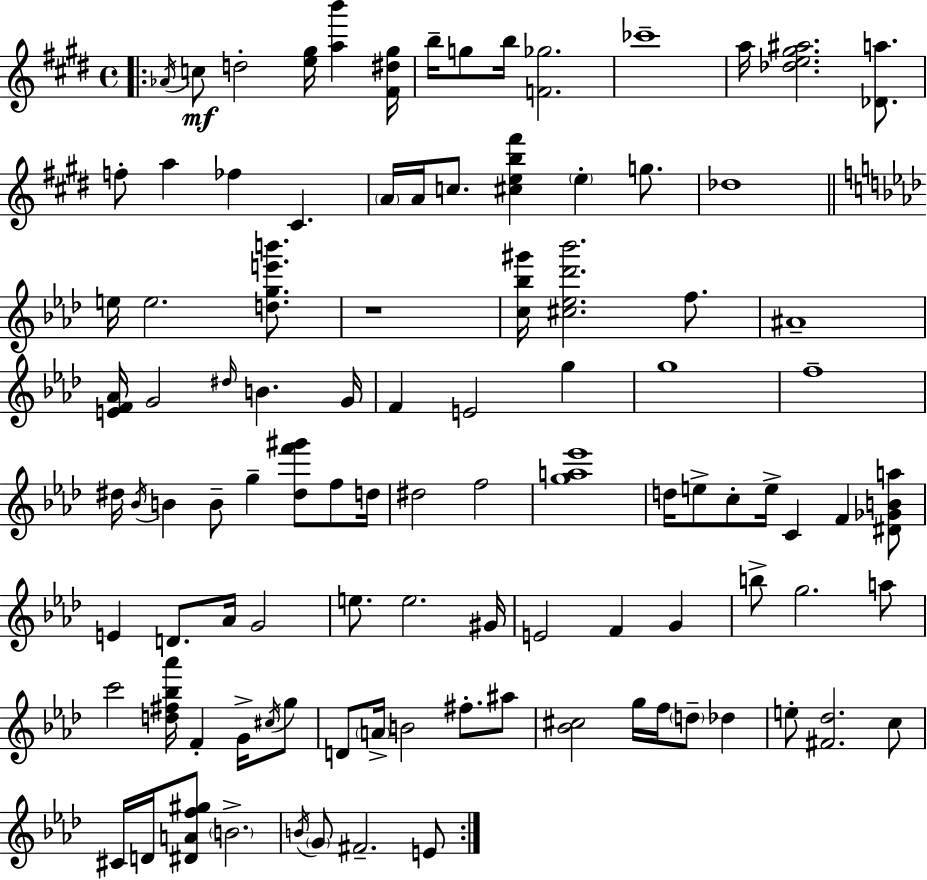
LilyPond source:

{
  \clef treble
  \time 4/4
  \defaultTimeSignature
  \key e \major
  \repeat volta 2 { \bar ".|:" \acciaccatura { aes'16 }\mf c''8 d''2-. <e'' gis''>16 <a'' b'''>4 <fis' dis'' gis''>16 | b''16-- g''8 b''16 <f' ges''>2. | ces'''1-- | a''16 <des'' e'' gis'' ais''>2. <des' a''>8. | \break f''8-. a''4 fes''4 cis'4. | \parenthesize a'16 a'16 c''8. <cis'' e'' b'' fis'''>4 \parenthesize e''4-. g''8. | des''1 | \bar "||" \break \key f \minor e''16 e''2. <d'' g'' e''' b'''>8. | r1 | <c'' bes'' gis'''>16 <cis'' ees'' des''' bes'''>2. f''8. | ais'1-- | \break <e' f' aes'>16 g'2 \grace { dis''16 } b'4. g'16 | f'4 e'2 g''4 | g''1 | f''1-- | \break dis''16 \acciaccatura { bes'16 } b'4 b'8-- g''4-- <dis'' f''' gis'''>8 f''8 d''16 | dis''2 f''2 | <g'' a'' ees'''>1 | d''16 e''8-> c''8-. e''16-> c'4 f'4 <dis' ges' b' a''>8 | \break e'4 d'8. aes'16 g'2 | e''8. e''2. gis'16 | e'2 f'4 g'4 | b''8-> g''2. a''8 | \break c'''2 <d'' fis'' bes'' aes'''>16 f'4-. g'16-> \acciaccatura { cis''16 } g''8 | d'8 \parenthesize a'16-> b'2 fis''8.-. ais''8 | <bes' cis''>2 g''16 f''16 \parenthesize d''8-- des''4 | e''8-. <fis' des''>2. c''8 | \break cis'16 d'16 <dis' a' f'' gis''>8 \parenthesize b'2.-> | \acciaccatura { b'16 } \parenthesize g'8 fis'2.-- e'8 | }
}